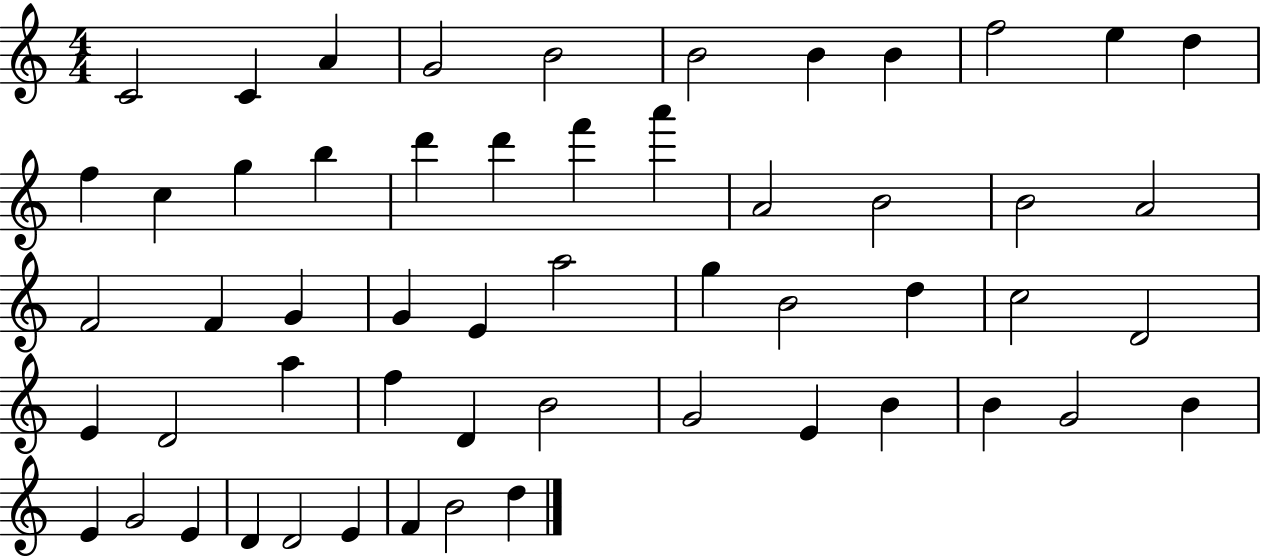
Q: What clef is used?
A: treble